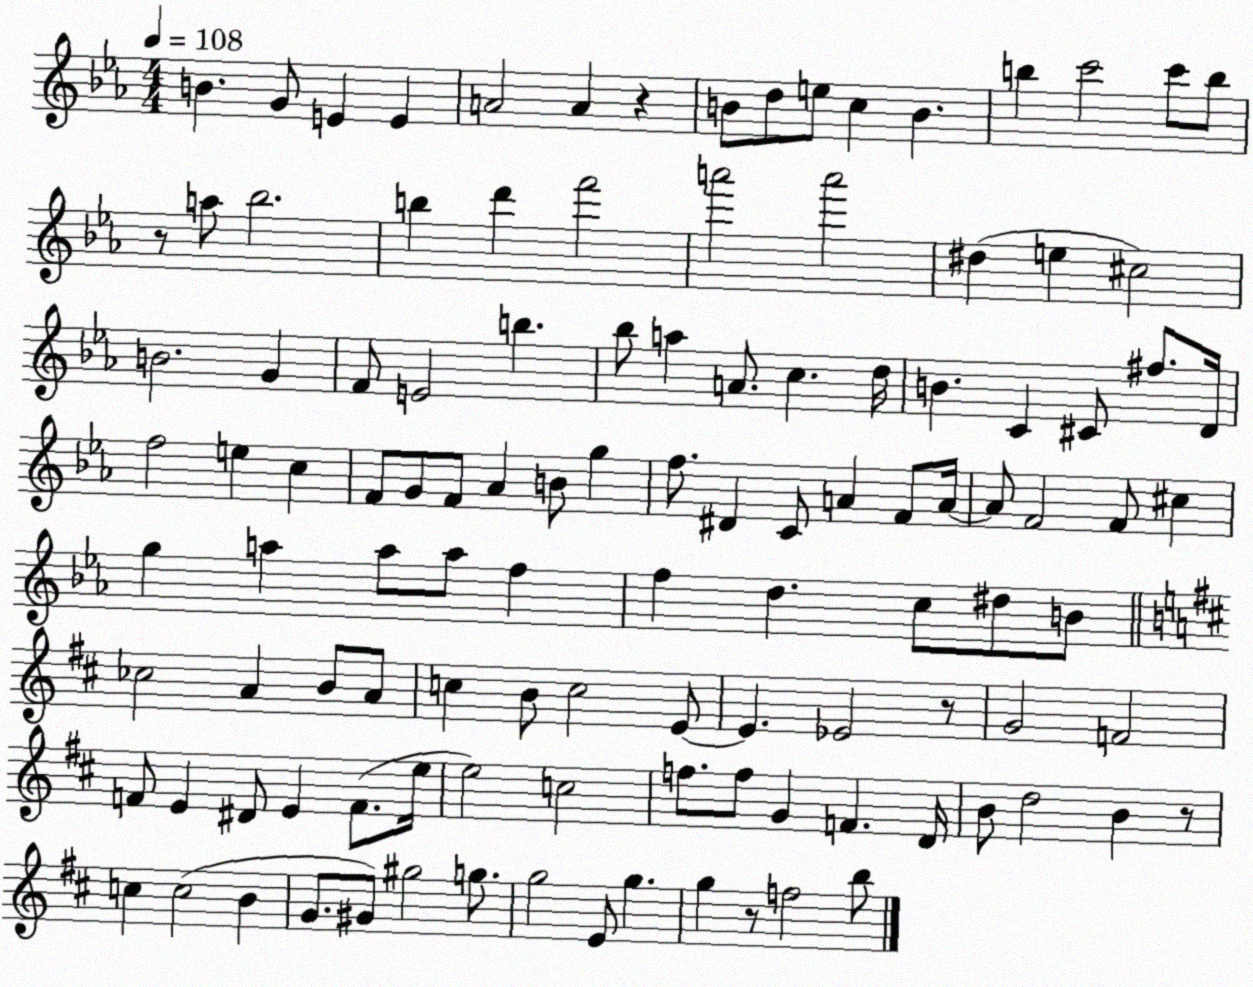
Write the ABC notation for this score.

X:1
T:
M:4/4
L:1/8
Q:1/4=108
K:Eb
=B3 G =E2 =E2 | =A4 =A2 z2 | =B d =e c2 =B3 | =b2 c'4 c' =b |
z =a b6 | =b2 d'2 f'4 | =a'4 =a'4 | (^d2 =e2 ^c4) |
=B6 G2 | F =E4 =b3 | b =a2 =A3/2 c3 d/2 | =B3 C2 ^C ^f3/2 D/2 |
f4 =e2 c2 | F G F A2 =B g2 | f3/2 ^D2 C =A2 F =A/2- | =A F4 F ^c2 |
g2 =a2 =a =a f2 | f2 d3 c ^d =B ||
K:D
_c4 A2 B A | =c2 B =c4 E- | E3 _E4 z | G4 =F4 |
=F E2 ^D E2 (=F3/2 e/2 | e4) =c4 | =f3/2 =f G2 =F3 D/2 | B d4 B2 z |
=c2 (=c4 B2 | G3/2 ^G) ^g4 =g3/2 | g4 E g3 | g2 z =f4 b |]